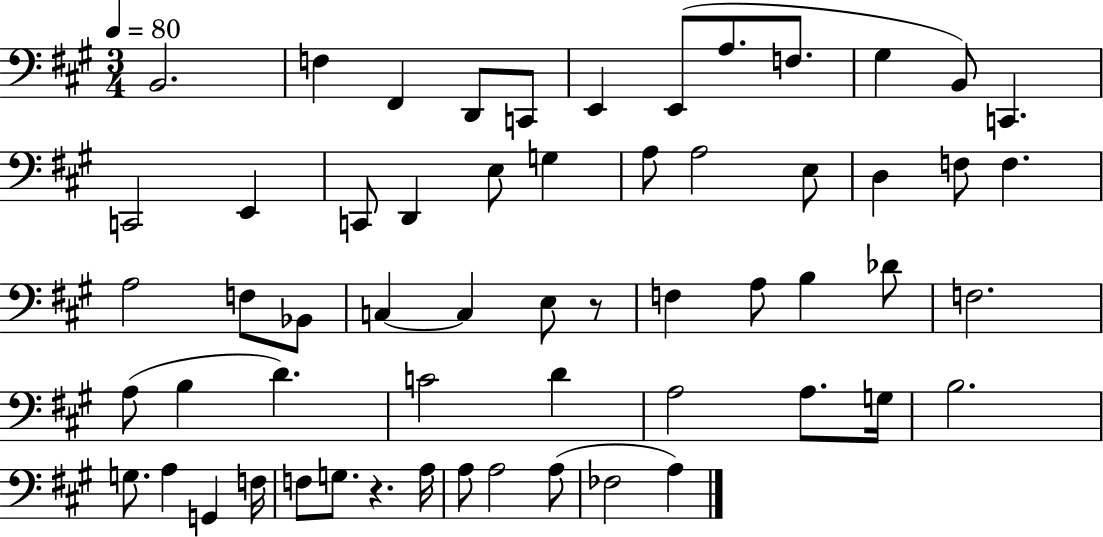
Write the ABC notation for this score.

X:1
T:
M:3/4
L:1/8
Q:1/4=80
K:A clef=bass
B,,6 | =F,2 ^F,,2 D,, =C,, | E,,2 (E,, A,3/2 =F,3/2 | G,2 B,,) =C,,3 |
=C,,4 E,,2 | =C,, D,,2 E, =G,2 | A, A,4 E, | D,2 =F, =F,3 |
A,4 =F, _B,, | =C,2- =C,2 E, z | =F,2 A, B,2 _D | =F,6 |
(A, B,2 D3) | =C4 D2 | A,4 A,3/2 =G,/2 | B,6 |
=G,3/2 A,2 =G,,2 =F,/2 | =F, =G,3/2 z3 A,/2 | A, A,4 (A, | _F,4 A,2) |]